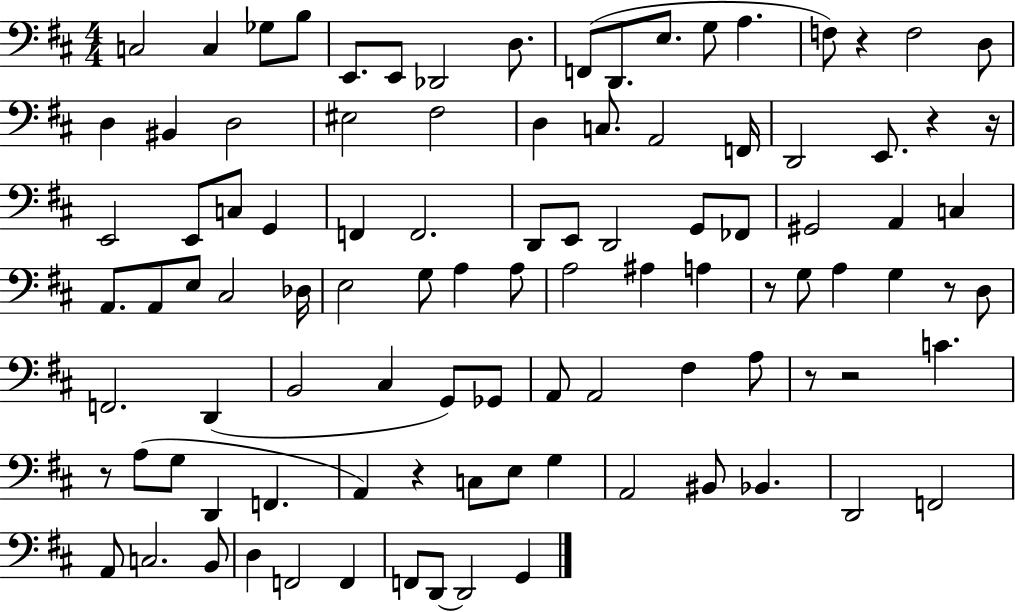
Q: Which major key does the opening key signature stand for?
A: D major